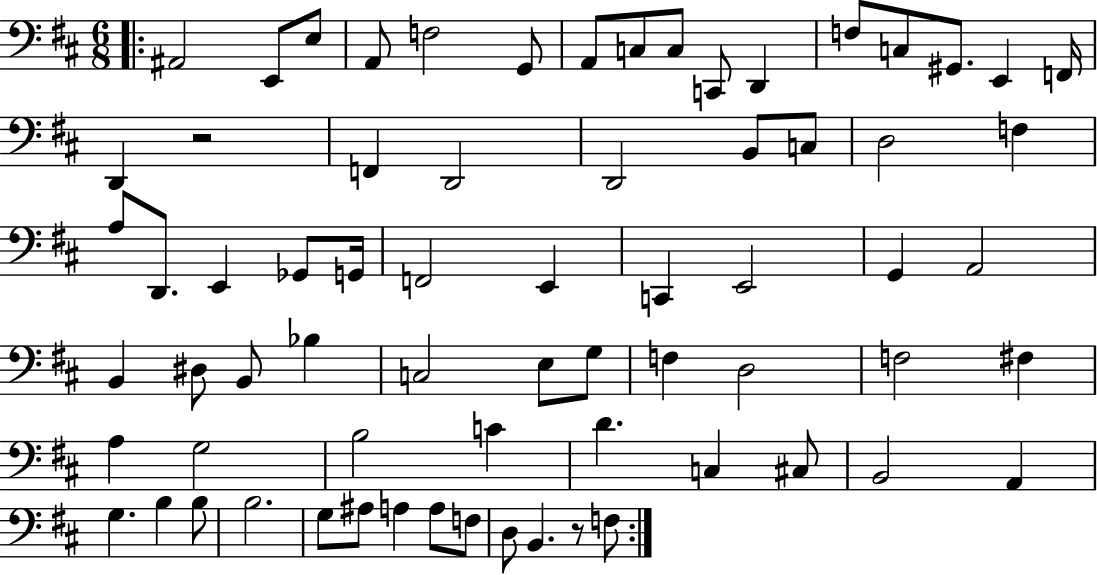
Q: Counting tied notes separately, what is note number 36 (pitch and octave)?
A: B2